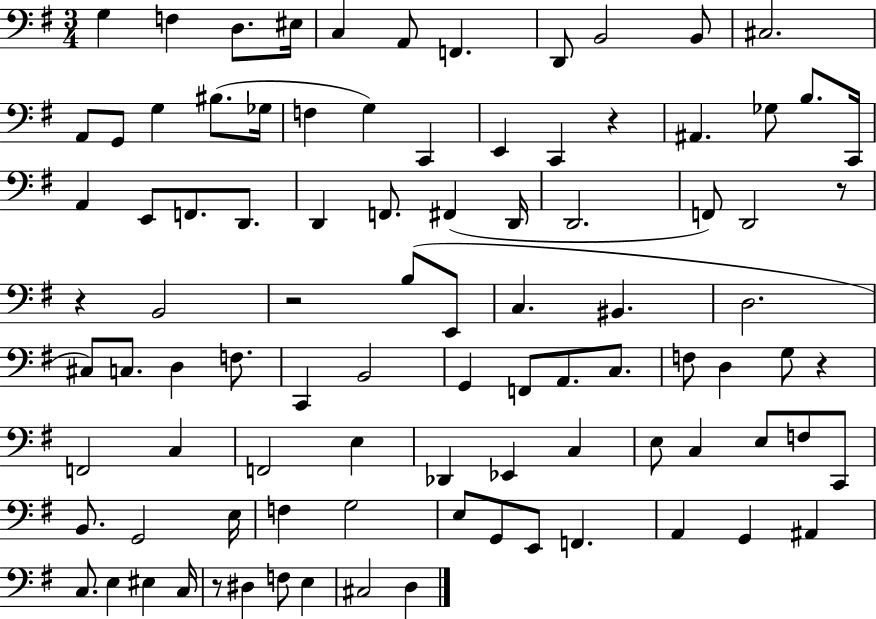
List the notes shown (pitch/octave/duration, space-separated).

G3/q F3/q D3/e. E#3/s C3/q A2/e F2/q. D2/e B2/h B2/e C#3/h. A2/e G2/e G3/q B#3/e. Gb3/s F3/q G3/q C2/q E2/q C2/q R/q A#2/q. Gb3/e B3/e. C2/s A2/q E2/e F2/e. D2/e. D2/q F2/e. F#2/q D2/s D2/h. F2/e D2/h R/e R/q B2/h R/h B3/e E2/e C3/q. B#2/q. D3/h. C#3/e C3/e. D3/q F3/e. C2/q B2/h G2/q F2/e A2/e. C3/e. F3/e D3/q G3/e R/q F2/h C3/q F2/h E3/q Db2/q Eb2/q C3/q E3/e C3/q E3/e F3/e C2/e B2/e. G2/h E3/s F3/q G3/h E3/e G2/e E2/e F2/q. A2/q G2/q A#2/q C3/e. E3/q E#3/q C3/s R/e D#3/q F3/e E3/q C#3/h D3/q